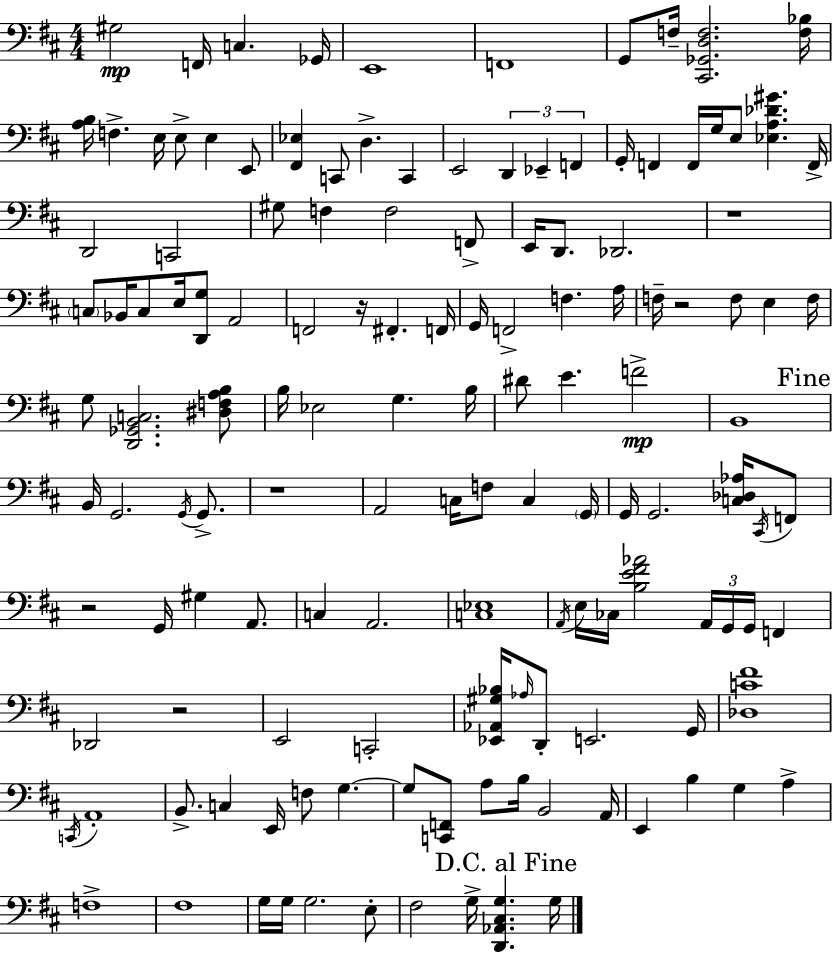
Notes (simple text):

G#3/h F2/s C3/q. Gb2/s E2/w F2/w G2/e F3/s [C#2,Gb2,D3,F3]/h. [F3,Bb3]/s [A3,B3]/s F3/q. E3/s E3/e E3/q E2/e [F#2,Eb3]/q C2/e D3/q. C2/q E2/h 3(D2/q Eb2/q F2/q) G2/s F2/q F2/s G3/s E3/e [Eb3,A3,Db4,G#4]/q. F2/s D2/h C2/h G#3/e F3/q F3/h F2/e E2/s D2/e. Db2/h. R/w C3/e Bb2/s C3/e E3/s [D2,G3]/e A2/h F2/h R/s F#2/q. F2/s G2/s F2/h F3/q. A3/s F3/s R/h F3/e E3/q F3/s G3/e [D2,Gb2,B2,C3]/h. [D#3,F3,A3,B3]/e B3/s Eb3/h G3/q. B3/s D#4/e E4/q. F4/h B2/w B2/s G2/h. {G2/s} G2/e. R/w A2/h C3/s F3/e C3/q G2/s G2/s G2/h. [C3,Db3,Ab3]/s {C#2/s} F2/e R/h G2/s G#3/q A2/e. C3/q A2/h. [C3,Eb3]/w {A2/s} E3/s Cb3/s [B3,E4,F#4,Ab4]/h 3(A2/s G2/s G2/s) F2/q Db2/h R/h E2/h C2/h [Eb2,Ab2,G#3,Bb3]/s {Ab3/s} D2/e E2/h. G2/s [Db3,C4,F#4]/w {C2/s} A2/w B2/e. C3/q E2/s F3/e G3/q. G3/e [C2,F2]/e A3/e B3/s B2/h A2/s E2/q B3/q G3/q A3/q F3/w F#3/w G3/s G3/s G3/h. E3/e F#3/h G3/s [D2,Ab2,C#3,G3]/q. G3/s